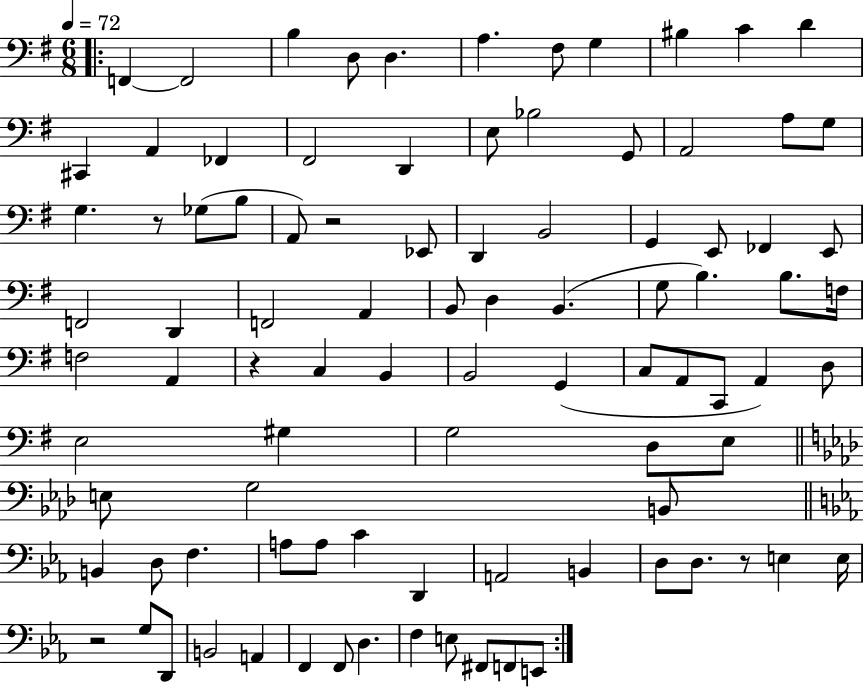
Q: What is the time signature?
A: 6/8